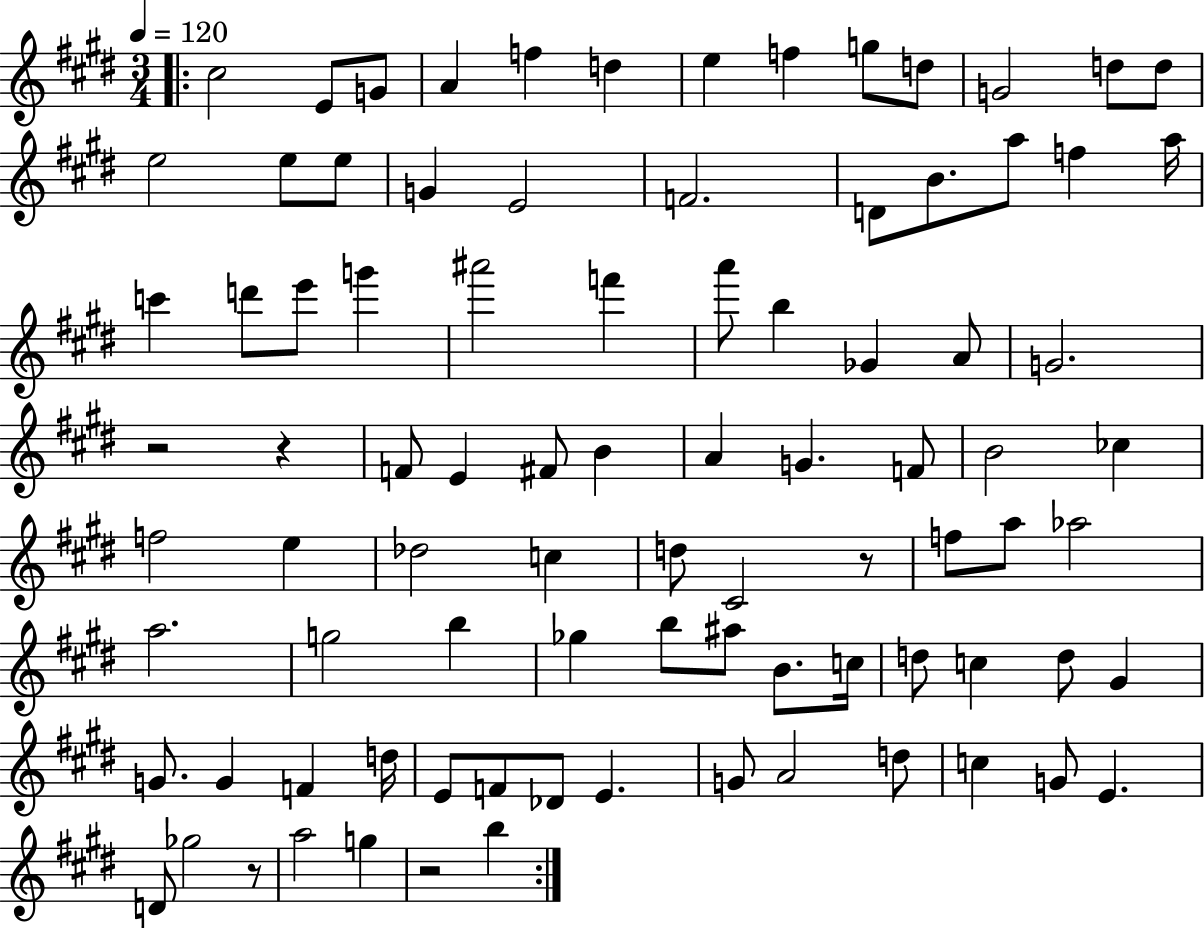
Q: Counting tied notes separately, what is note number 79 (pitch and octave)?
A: E4